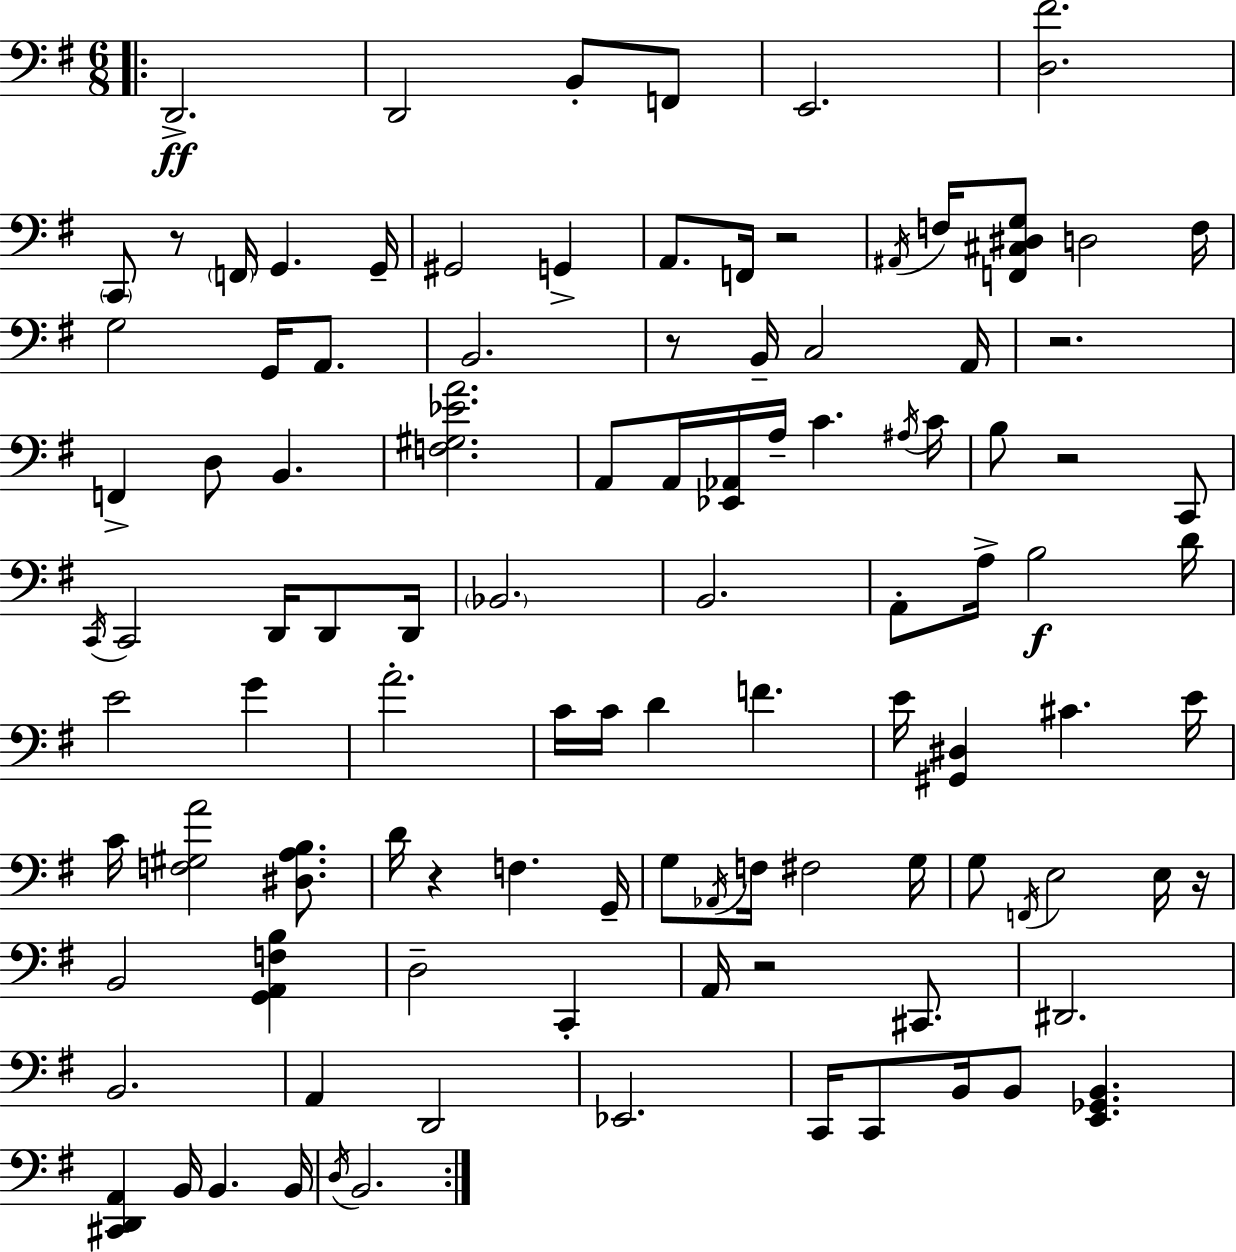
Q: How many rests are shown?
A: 8